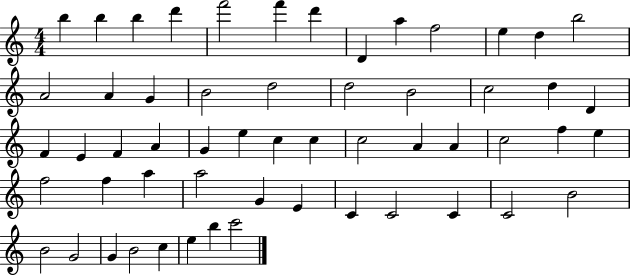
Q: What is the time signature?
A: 4/4